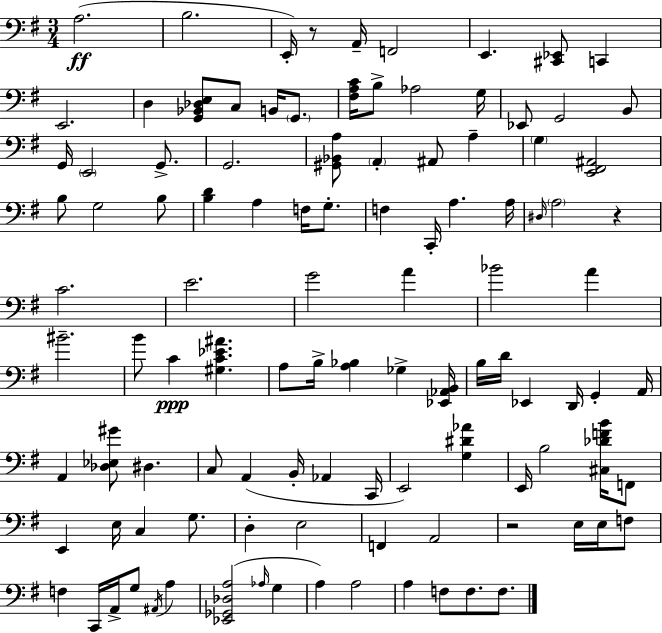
{
  \clef bass
  \numericTimeSignature
  \time 3/4
  \key g \major
  a2.(\ff | b2. | e,16-.) r8 a,16-- f,2 | e,4. <cis, ees,>8 c,4 | \break e,2. | d4 <g, bes, des e>8 c8 b,16 \parenthesize g,8. | <fis a c'>16 b8-> aes2 g16 | ees,8 g,2 b,8 | \break g,16 \parenthesize e,2 g,8.-> | g,2. | <gis, bes, a>8 \parenthesize a,4-. ais,8 a4-- | \parenthesize g4 <e, fis, ais,>2 | \break b8 g2 b8 | <b d'>4 a4 f16 g8.-. | f4 c,16-. a4. a16 | \grace { dis16 } \parenthesize a2 r4 | \break c'2. | e'2. | g'2 a'4 | bes'2 a'4 | \break bis'2.-- | b'8 c'4\ppp <gis c' ees' ais'>4. | a8 b16-> <a bes>4 ges4-> <ees, aes, b,>16 | b16 d'16 ees,4 d,16 g,4-. a,16 | \break a,4 <des ees gis'>8 dis4. | c8 a,4( b,16-. aes,4 c,16 | e,2) <g dis' aes'>4 | e,16 b2 <cis des' f' b'>16 f,8 | \break e,4 e16 c4 g8. | d4-. e2 | f,4 a,2 | r2 e16 e16 f8 | \break f4 c,16 a,16-> g8 \acciaccatura { ais,16 } a4 | <ees, ges, des a>2( \grace { aes16 } g4 | a4) a2 | a4 f8 f8. f8. | \break \bar "|."
}